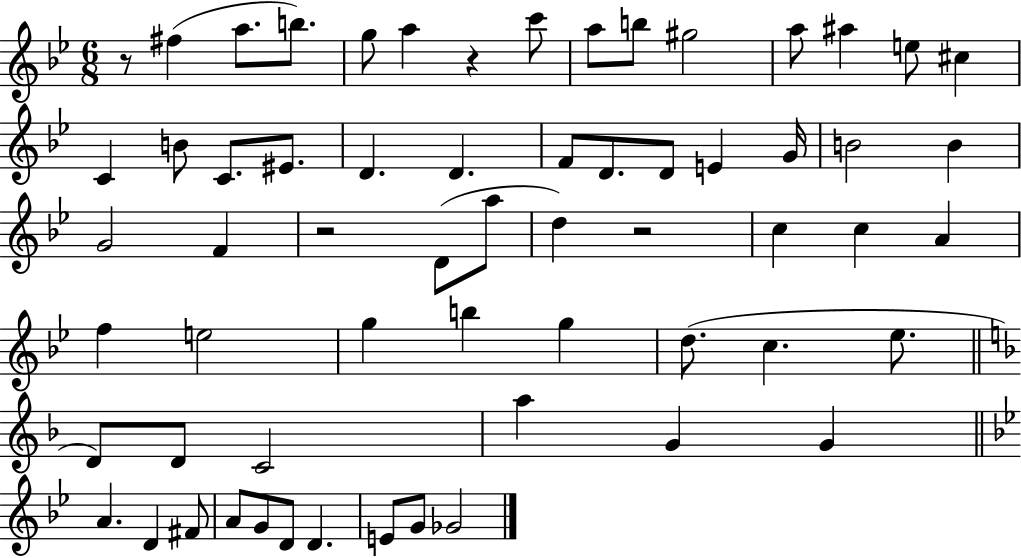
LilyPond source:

{
  \clef treble
  \numericTimeSignature
  \time 6/8
  \key bes \major
  r8 fis''4( a''8. b''8.) | g''8 a''4 r4 c'''8 | a''8 b''8 gis''2 | a''8 ais''4 e''8 cis''4 | \break c'4 b'8 c'8. eis'8. | d'4. d'4. | f'8 d'8. d'8 e'4 g'16 | b'2 b'4 | \break g'2 f'4 | r2 d'8( a''8 | d''4) r2 | c''4 c''4 a'4 | \break f''4 e''2 | g''4 b''4 g''4 | d''8.( c''4. ees''8. | \bar "||" \break \key f \major d'8) d'8 c'2 | a''4 g'4 g'4 | \bar "||" \break \key bes \major a'4. d'4 fis'8 | a'8 g'8 d'8 d'4. | e'8 g'8 ges'2 | \bar "|."
}